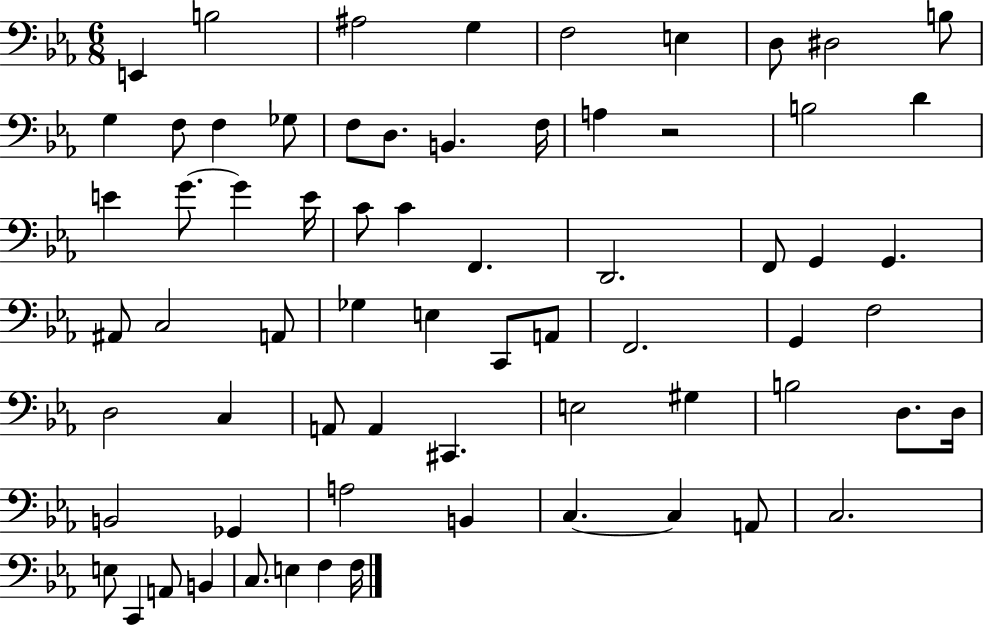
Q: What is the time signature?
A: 6/8